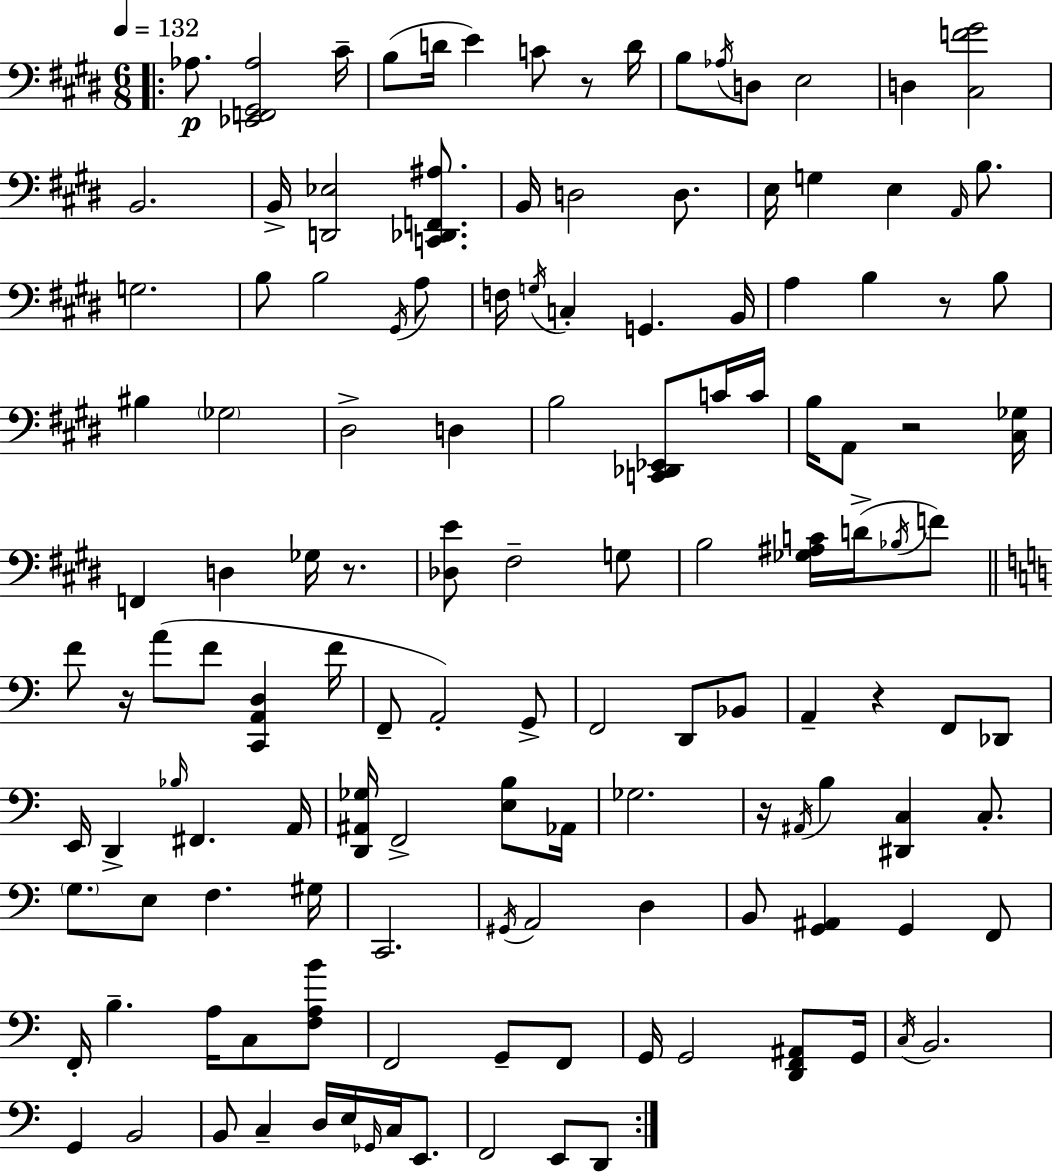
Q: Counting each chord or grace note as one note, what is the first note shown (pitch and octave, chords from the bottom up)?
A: Ab3